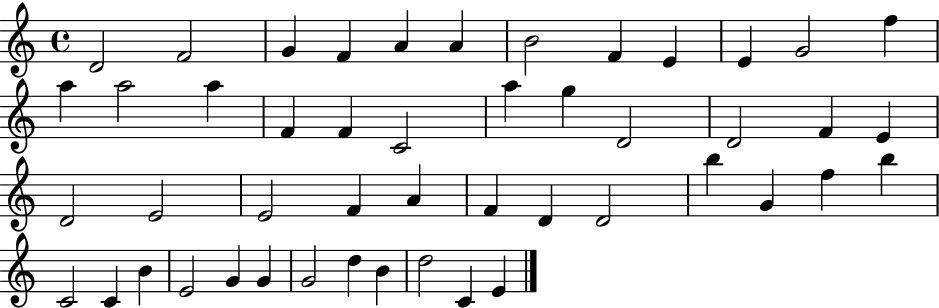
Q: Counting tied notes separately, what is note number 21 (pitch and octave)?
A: D4